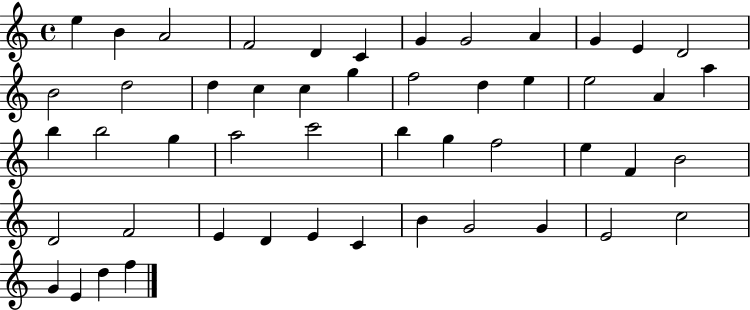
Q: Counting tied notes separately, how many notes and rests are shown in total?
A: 50